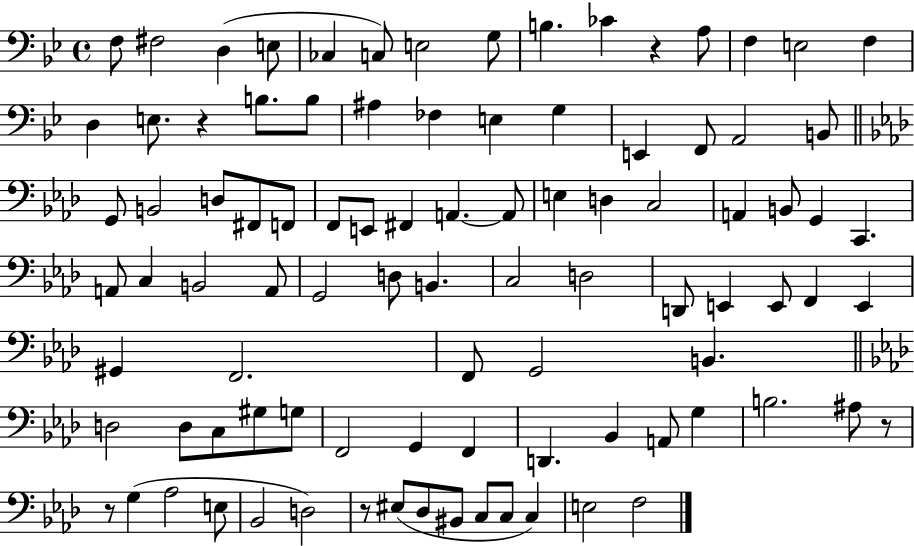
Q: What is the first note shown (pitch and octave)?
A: F3